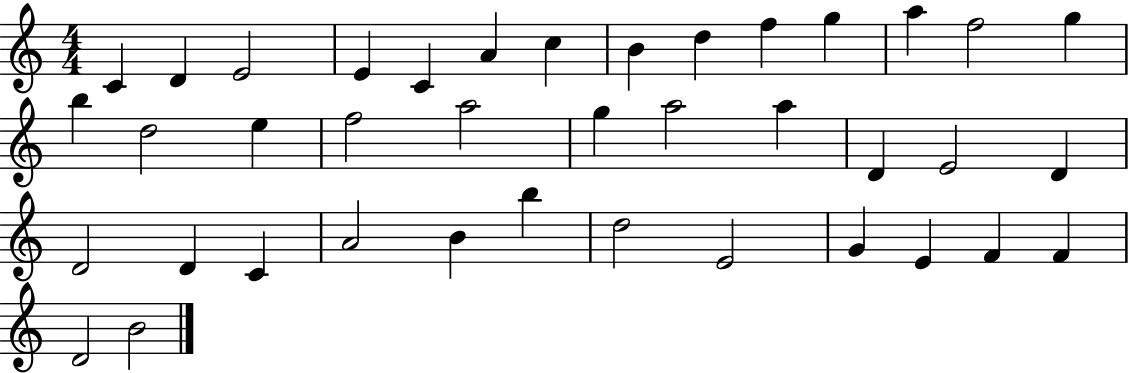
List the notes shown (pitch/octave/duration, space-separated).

C4/q D4/q E4/h E4/q C4/q A4/q C5/q B4/q D5/q F5/q G5/q A5/q F5/h G5/q B5/q D5/h E5/q F5/h A5/h G5/q A5/h A5/q D4/q E4/h D4/q D4/h D4/q C4/q A4/h B4/q B5/q D5/h E4/h G4/q E4/q F4/q F4/q D4/h B4/h